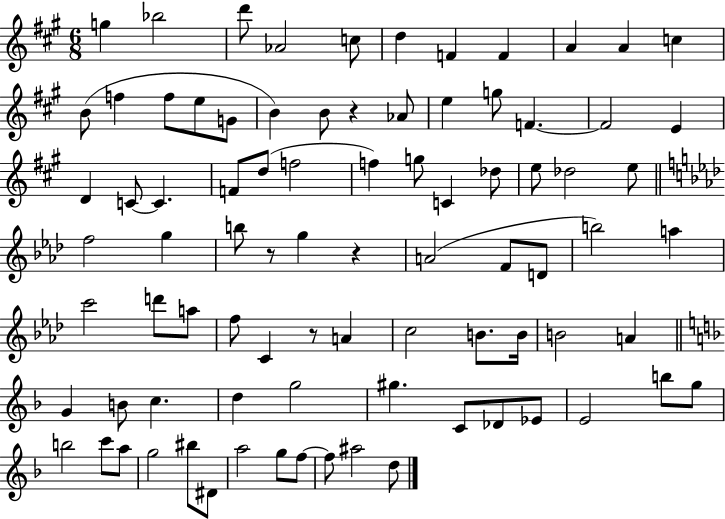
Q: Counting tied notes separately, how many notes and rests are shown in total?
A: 85